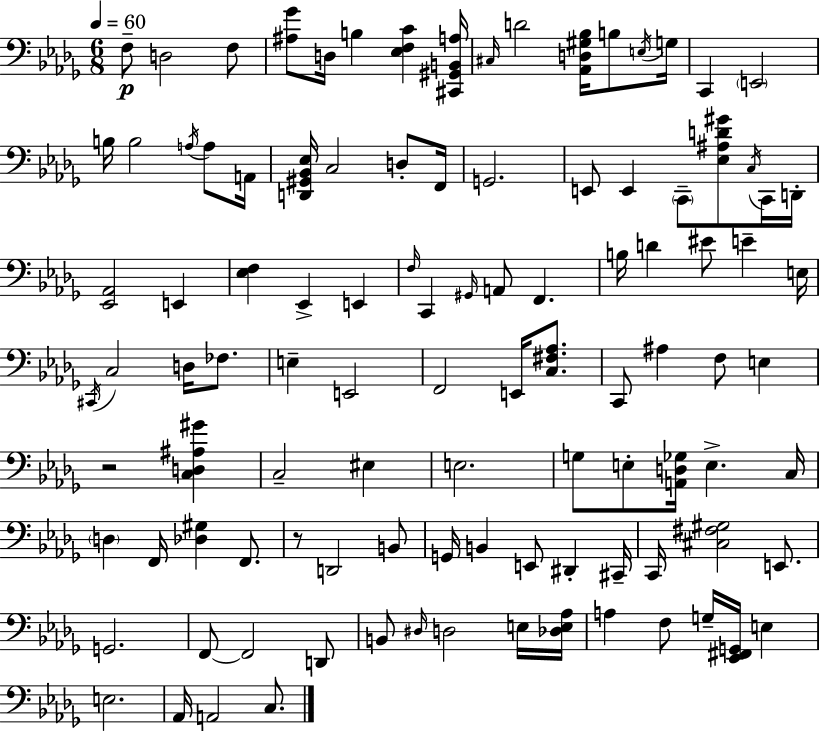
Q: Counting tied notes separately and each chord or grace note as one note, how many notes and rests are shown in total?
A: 104